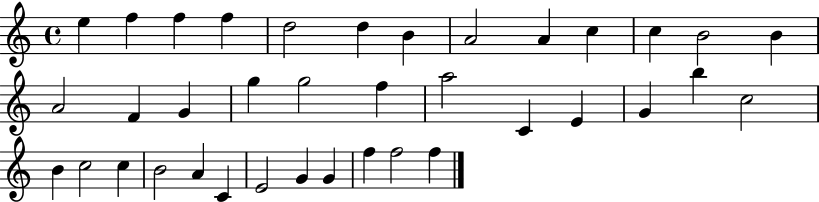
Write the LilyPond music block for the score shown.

{
  \clef treble
  \time 4/4
  \defaultTimeSignature
  \key c \major
  e''4 f''4 f''4 f''4 | d''2 d''4 b'4 | a'2 a'4 c''4 | c''4 b'2 b'4 | \break a'2 f'4 g'4 | g''4 g''2 f''4 | a''2 c'4 e'4 | g'4 b''4 c''2 | \break b'4 c''2 c''4 | b'2 a'4 c'4 | e'2 g'4 g'4 | f''4 f''2 f''4 | \break \bar "|."
}